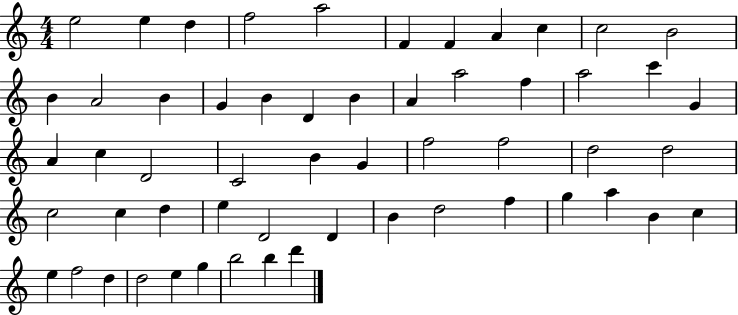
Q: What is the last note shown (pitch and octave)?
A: D6